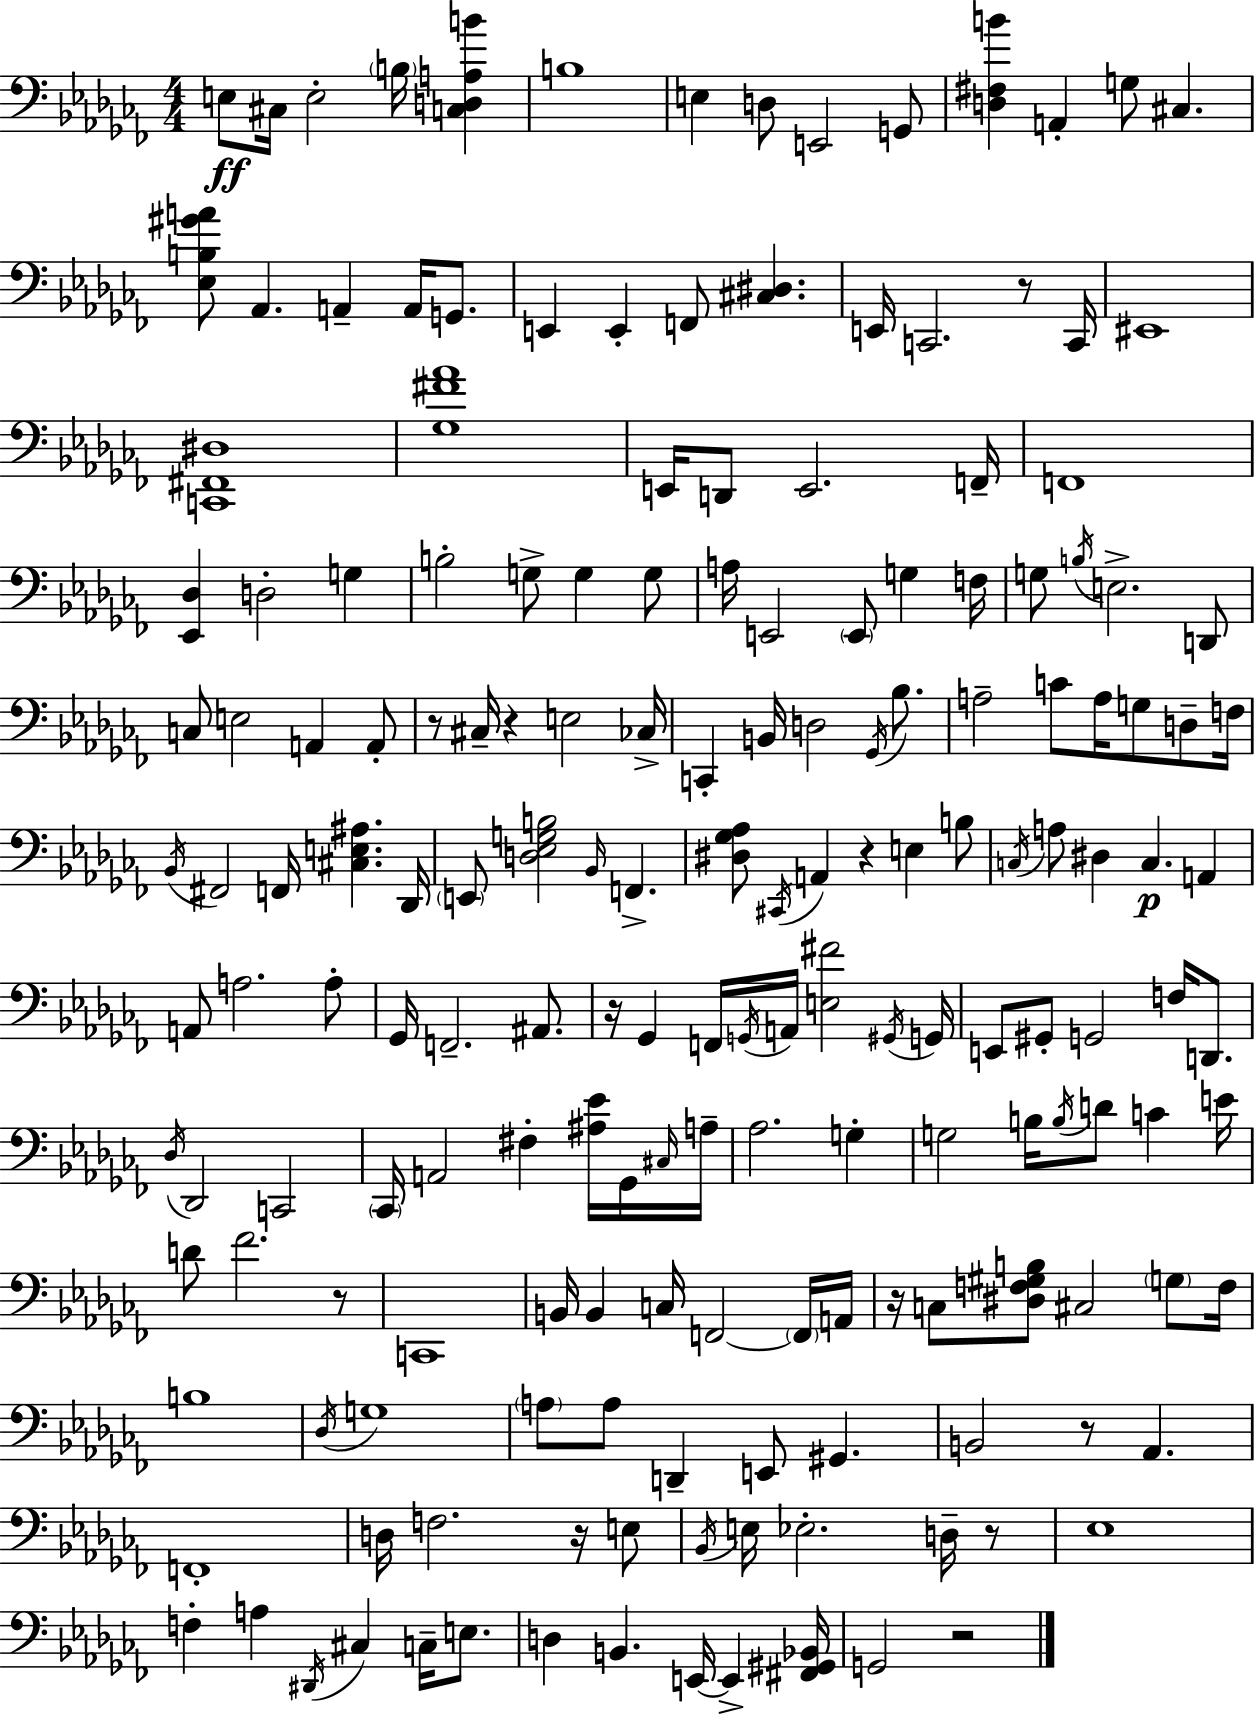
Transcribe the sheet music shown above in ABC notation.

X:1
T:
M:4/4
L:1/8
K:Abm clef=bass
!ff!=E, ^C,/2 .=E,4 =B,/2 [=C,=D,=A,=B]2 | =B,8 | =E,2 =D, =E,,4 =G,, | [=D,^F,=B]2 .=A,,2 =G, ^C,3 |
[E,=B,^G=A] _A,,3 !tenuto!=A,,2 =A,,/2 =G,,3/2 | =E,,2 .=E,,2 =F,, [^C,^D,]3 | =E,,/2 =C,,6 z =C,,/2 | ^E,,8 |
[=C,,^F,,^D,]8 | [G,^FA]8 | =E,,/2 =D,, =E,,6 !tenuto!=F,,/2 | =F,,8 |
[E,,D,]2 .=D,4 =G,2 | .=B,4 !accent!=G, =G,2 =G, | =A,/2 =E,,4 =E,, =G,2 =F,/2 | =G, {/=B,/2} !accent!=E,6 =D,, |
=C, =E,4 =A,,2 .=A,, | z !tenuto!^C,/2 z2 =E,4 !accent!_C,/2 | .=C,,2 =B,,/2 =D,4 {/G,,/2} _B,3/2 | !tenuto!=A,4 =C =A,/2 =G, !tenuto!=D, =F,/2 |
{/B,,/2} ^F,,4 =F,,/2 [^C,=E,^A,]3 D,,/2 | =E,, [=D,_E,=G,=B,]4 {_B,,/2} !accent!=F,,3 | [^D,G,A,] {/^C,,/2} =A,,2 z2 =E,2 =B, | {/=C,/2} =A, ^D,2 !p!=C,3 =A,,2 |
=A,, =A,6 .=A, | G,,/2 !tenuto!=F,,6 ^A,,3/2 | z/2 G,,2 =F,,/2 {/=G,,/2} =A,,/2 [=E,^F]4 {/^G,,/2} =G,,/2 | =E,, .^G,, =G,,4 =F,/2 =D,,3/2 |
{/D,/2} D,,4 =C,,4 | C,,/2 =A,,4 .^F,2 [^A,E]/2 G,,/2 {^C,/2} !tenuto!=A,/2 | A,6 .=G,2 | =G,4 =B,/2 {/=B,/2} =D =C2 =E/2 |
=D F6 z | =C,,8 | =B,,/2 =B,,2 =C,/2 =F,,4- =F,,/2 =A,,/2 | z/2 =C, [^D,=F,^G,=B,] ^C,4 =G, =F,/2 |
=B,8 | {/D,/2} =G,8 | =A, =A, !tenuto!=D,,2 =E,, ^G,,3 | =B,,4 z A,,3 |
.=F,,8 | =D,/2 =F,6 z/2 =E, | {/B,,/2} =E,/2 ._E,6 !tenuto!=D,/2 z | E,8 |
.=F,2 =A,2 {/^D,,/2} ^C,2 !tenuto!=C,/2 =E,3/2 | =D,2 =B,,3 =E,,/2- !accent!=E,,2 [^F,,^G,,_B,,]/2 | =G,,4 z4 |]